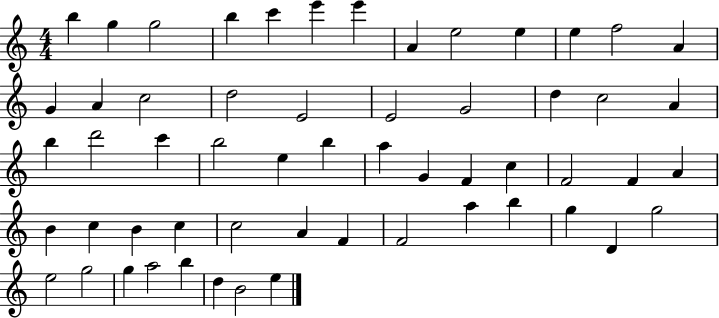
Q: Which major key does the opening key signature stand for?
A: C major